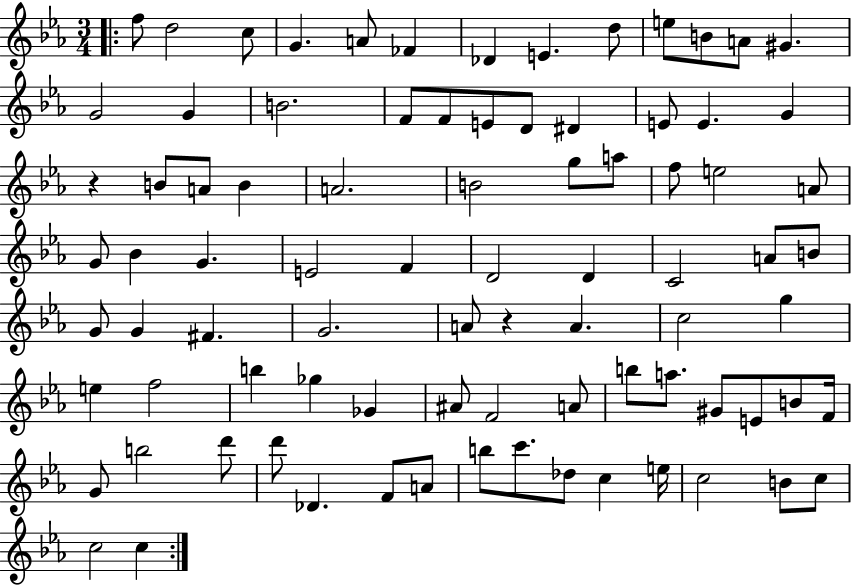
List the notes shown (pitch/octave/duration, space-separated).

F5/e D5/h C5/e G4/q. A4/e Fb4/q Db4/q E4/q. D5/e E5/e B4/e A4/e G#4/q. G4/h G4/q B4/h. F4/e F4/e E4/e D4/e D#4/q E4/e E4/q. G4/q R/q B4/e A4/e B4/q A4/h. B4/h G5/e A5/e F5/e E5/h A4/e G4/e Bb4/q G4/q. E4/h F4/q D4/h D4/q C4/h A4/e B4/e G4/e G4/q F#4/q. G4/h. A4/e R/q A4/q. C5/h G5/q E5/q F5/h B5/q Gb5/q Gb4/q A#4/e F4/h A4/e B5/e A5/e. G#4/e E4/e B4/e F4/s G4/e B5/h D6/e D6/e Db4/q. F4/e A4/e B5/e C6/e. Db5/e C5/q E5/s C5/h B4/e C5/e C5/h C5/q